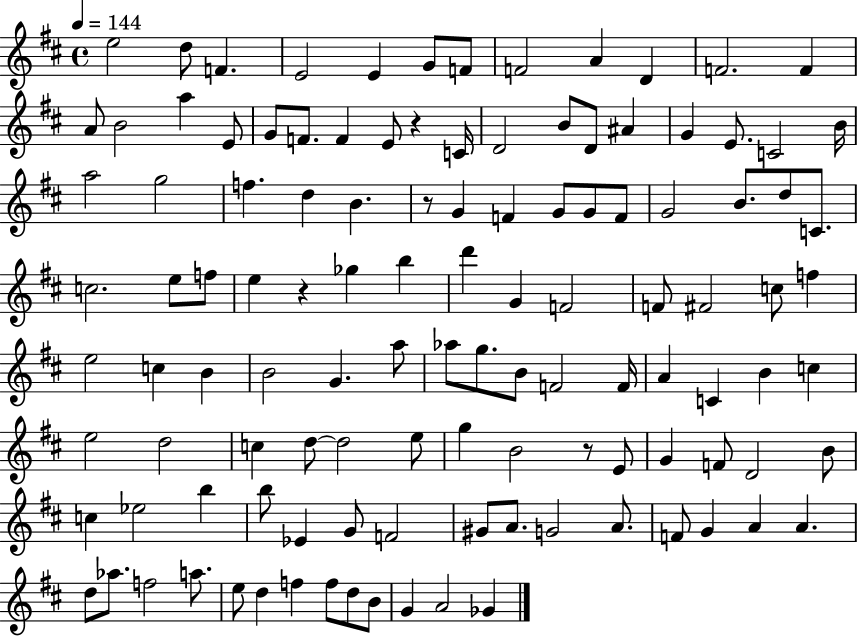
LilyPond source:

{
  \clef treble
  \time 4/4
  \defaultTimeSignature
  \key d \major
  \tempo 4 = 144
  e''2 d''8 f'4. | e'2 e'4 g'8 f'8 | f'2 a'4 d'4 | f'2. f'4 | \break a'8 b'2 a''4 e'8 | g'8 f'8. f'4 e'8 r4 c'16 | d'2 b'8 d'8 ais'4 | g'4 e'8. c'2 b'16 | \break a''2 g''2 | f''4. d''4 b'4. | r8 g'4 f'4 g'8 g'8 f'8 | g'2 b'8. d''8 c'8. | \break c''2. e''8 f''8 | e''4 r4 ges''4 b''4 | d'''4 g'4 f'2 | f'8 fis'2 c''8 f''4 | \break e''2 c''4 b'4 | b'2 g'4. a''8 | aes''8 g''8. b'8 f'2 f'16 | a'4 c'4 b'4 c''4 | \break e''2 d''2 | c''4 d''8~ d''2 e''8 | g''4 b'2 r8 e'8 | g'4 f'8 d'2 b'8 | \break c''4 ees''2 b''4 | b''8 ees'4 g'8 f'2 | gis'8 a'8. g'2 a'8. | f'8 g'4 a'4 a'4. | \break d''8 aes''8. f''2 a''8. | e''8 d''4 f''4 f''8 d''8 b'8 | g'4 a'2 ges'4 | \bar "|."
}